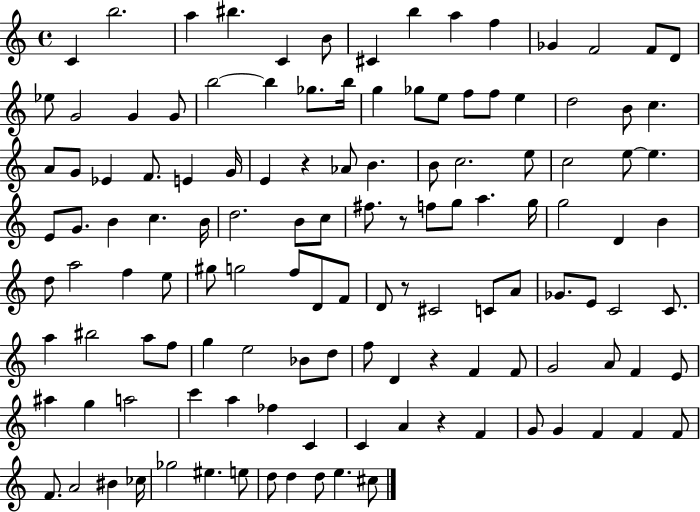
C4/q B5/h. A5/q B#5/q. C4/q B4/e C#4/q B5/q A5/q F5/q Gb4/q F4/h F4/e D4/e Eb5/e G4/h G4/q G4/e B5/h B5/q Gb5/e. B5/s G5/q Gb5/e E5/e F5/e F5/e E5/q D5/h B4/e C5/q. A4/e G4/e Eb4/q F4/e. E4/q G4/s E4/q R/q Ab4/e B4/q. B4/e C5/h. E5/e C5/h E5/e E5/q. E4/e G4/e. B4/q C5/q. B4/s D5/h. B4/e C5/e F#5/e. R/e F5/e G5/e A5/q. G5/s G5/h D4/q B4/q D5/e A5/h F5/q E5/e G#5/e G5/h F5/e D4/e F4/e D4/e R/e C#4/h C4/e A4/e Gb4/e. E4/e C4/h C4/e. A5/q B#5/h A5/e F5/e G5/q E5/h Bb4/e D5/e F5/e D4/q R/q F4/q F4/e G4/h A4/e F4/q E4/e A#5/q G5/q A5/h C6/q A5/q Fb5/q C4/q C4/q A4/q R/q F4/q G4/e G4/q F4/q F4/q F4/e F4/e. A4/h B#4/q Cb5/s Gb5/h E#5/q. E5/e D5/e D5/q D5/e E5/q. C#5/e